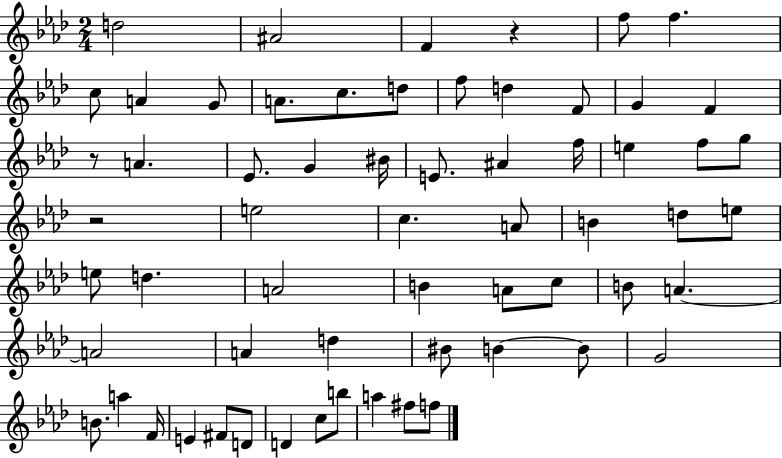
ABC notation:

X:1
T:
M:2/4
L:1/8
K:Ab
=d4 | ^A4 | F2 z2 | f f3 |
c =A2 G | =A3/2 c3/2 =d | f =d2 F | G2 F2 |
z =A3 | E3/2 G2 ^B/2 | =E3/2 ^A2 f/2 | =e2 f g |
z4 | =e4 | c3 =A | =B2 =d =e |
=e =d3 | =A4 | =B2 =A c | =B =A3- |
=A4 | =A2 =d2 | ^B =B2- =B | G4 |
=B3/2 =a2 F/2 | =E2 ^F =D | =D2 c =b | =a2 ^f =f |]